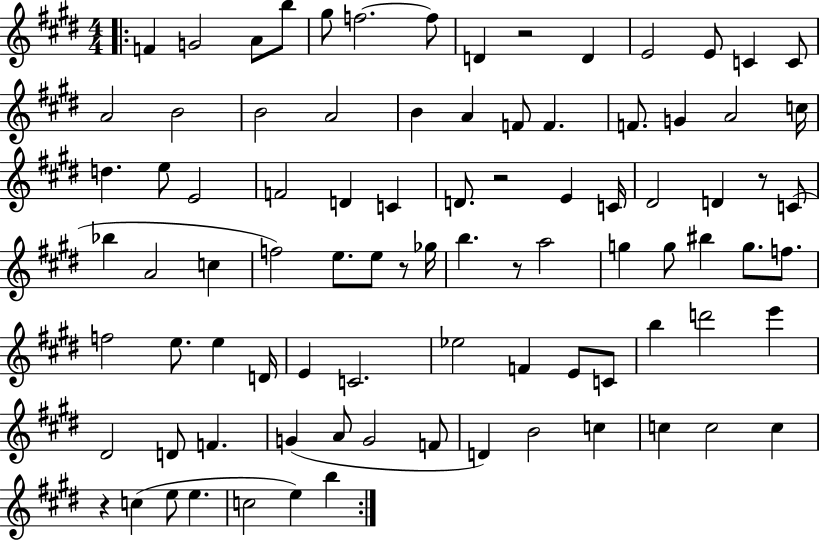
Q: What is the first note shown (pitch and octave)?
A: F4